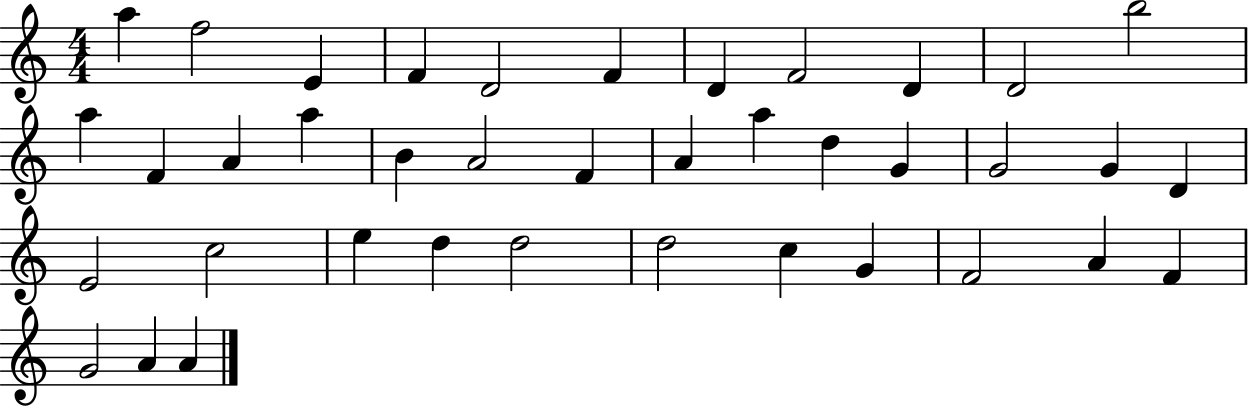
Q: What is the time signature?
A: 4/4